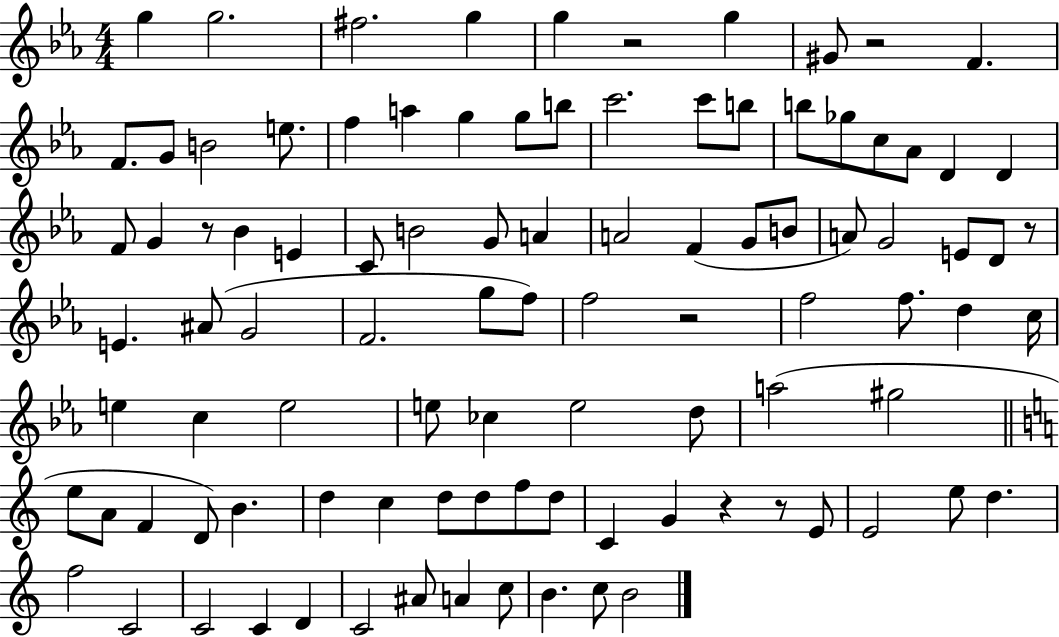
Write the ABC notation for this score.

X:1
T:
M:4/4
L:1/8
K:Eb
g2 g6 | ^f6 g2 | g2 z4 g2 | ^G z4 F3 |
F3/2 G =B4 =e3/2 | f2 =a2 g2 g =b | c'6 c' =b | =b _g c A D2 D2 |
F G2 z B2 =E2 | C =B4 G =A2 | =A4 (F2 G =B | =A) G4 =E D z |
=E3 (^A G4 | F6 g f) | f4 z4 | f4 f3/2 d2 c/2 |
=e2 c2 =e4 | =e _c2 =e4 d | (=a4 ^g4 ||
K:C
e A F2 D) B3 | d2 c2 d d f d | C2 G2 z2 z E | E4 e d3 |
f4 C4 | C4 C2 D2 | C4 ^A =A2 c | B3 c B4 |]